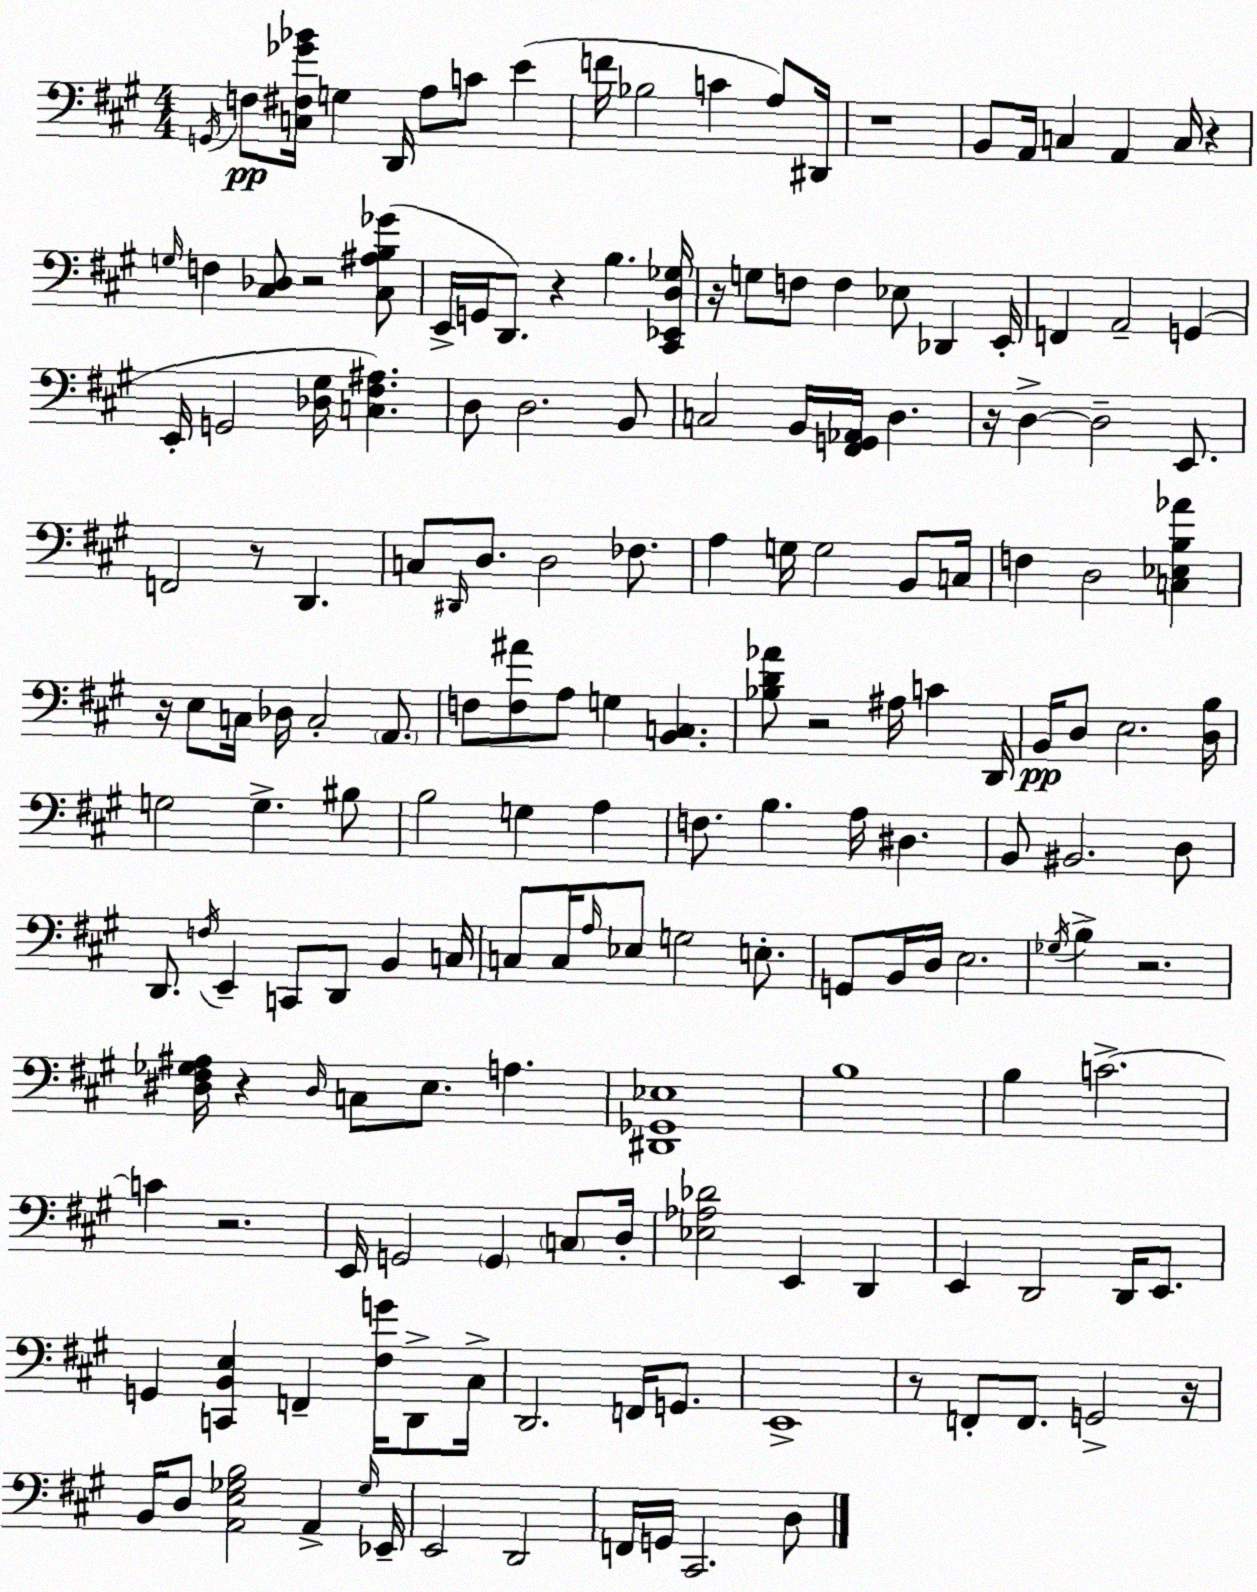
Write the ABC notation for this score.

X:1
T:
M:4/4
L:1/8
K:A clef=bass
{/=G,,/2} !pp!=F, [=C,^F,_G_B]/2 =G,2 D,,/2 A, =C (E2 | =F/2 _B,4 =C2 A,) ^D,,/2 | z8 | B,, A,,/2 =C,2 A,,2 =C,/2 z2 |
{=G,/2} =F,2 [C,_D,] z4 ([C,^A,B,_G] | !accent!E,,/2 =G,,/2 D,,3/2) z2 B,3 [C,,_E,,D,_G,]/2 | z/2 =G, =F, =F,2 _E, _D,,2 .=E,,/2 | =F,,2 !tenuto!A,,4 (=G,,2 |
.E,,/2 =G,,4 [_D,^G,]/2 [=C,F,^A,]3) | D, D,6 B,, | =C,4 B,,/2 [F,,=G,,_A,,]/2 D,3 | z/2 !accent!D,2- !tenuto!D,4 E,,3/2 |
=F,,4 z D,,3 | =C, {^D,,/2} =D,3/2 =D,4 _F,3/2 | A,2 =G,/2 =G,4 B,, =C,/2 | =F,2 D,4 [=C,_E,B,_A]2 |
z/2 E, =C,/2 _D,/2 .=C,4 A,,3/2 | =F, [=F,^A] =A, =G,2 [B,,=C,]3 | [_B,D_A] z4 ^A,/2 =C2 D,,/2 | !pp!B,,/2 D, E,6 [D,B,]/2 |
=G,4 !accent!=G,3 ^B, | B,4 =G,2 A,2 | =F,3/2 B,3 A,/2 ^D,3 | B,, ^B,,6 D, |
D,,3/2 {/=F,/2} !tenuto!E,,2 =C,, D,, B,,2 =C,/2 | =C, =C,/2 {A,/2} _E, =G,4 .=E,3/2 | =G,, B,,/2 D,/2 E,6 | {/_G,/2} !accent!B,2 z6 |
[^D,F,_G,^A,]/2 z2 {^D,/2} =C, E,3/2 =A,3 | [^D,,_G,,_E,]8 | B,8 | B,2 !accent!=C6- |
=C2 z6 | E,,/2 =G,,4 =G,,2 =C, .D,/2 | [_E,_A,_D]4 =E,,2 =D,,2 | E,,2 D,,4 D,,/2 E,,3/2 |
=G,,2 [=C,,B,,E,]2 !tenuto!=F,,2 [^F,=G]/2 !accent!D,, !accent!^C,/2 | D,,6 =F,,/2 =G,,3/2 | !accent!E,,8 | z .=F,, =F,,3/2 !accent!=G,,4 z/2 |
B,,/2 D, [A,,E,_G,B,]4 !accent!A,,2 {_G,/2} !tenuto!_E,,/2 | E,,4 D,,4 | =F,,/2 =G,,/2 C,,6 D, |]